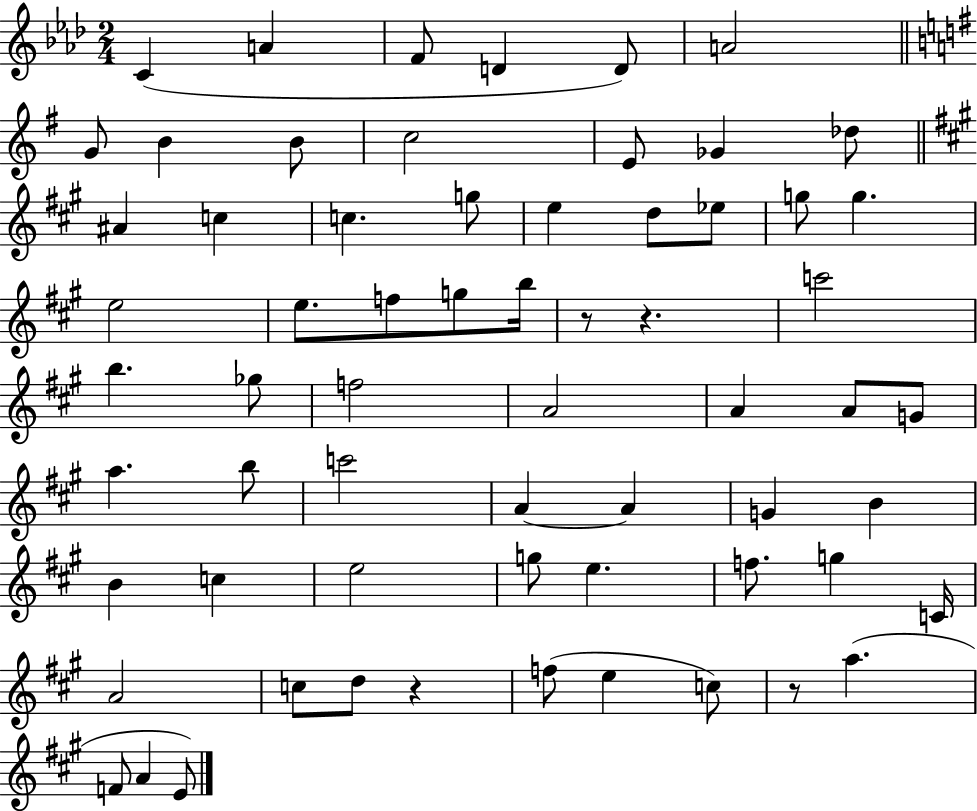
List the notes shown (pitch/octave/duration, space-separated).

C4/q A4/q F4/e D4/q D4/e A4/h G4/e B4/q B4/e C5/h E4/e Gb4/q Db5/e A#4/q C5/q C5/q. G5/e E5/q D5/e Eb5/e G5/e G5/q. E5/h E5/e. F5/e G5/e B5/s R/e R/q. C6/h B5/q. Gb5/e F5/h A4/h A4/q A4/e G4/e A5/q. B5/e C6/h A4/q A4/q G4/q B4/q B4/q C5/q E5/h G5/e E5/q. F5/e. G5/q C4/s A4/h C5/e D5/e R/q F5/e E5/q C5/e R/e A5/q. F4/e A4/q E4/e